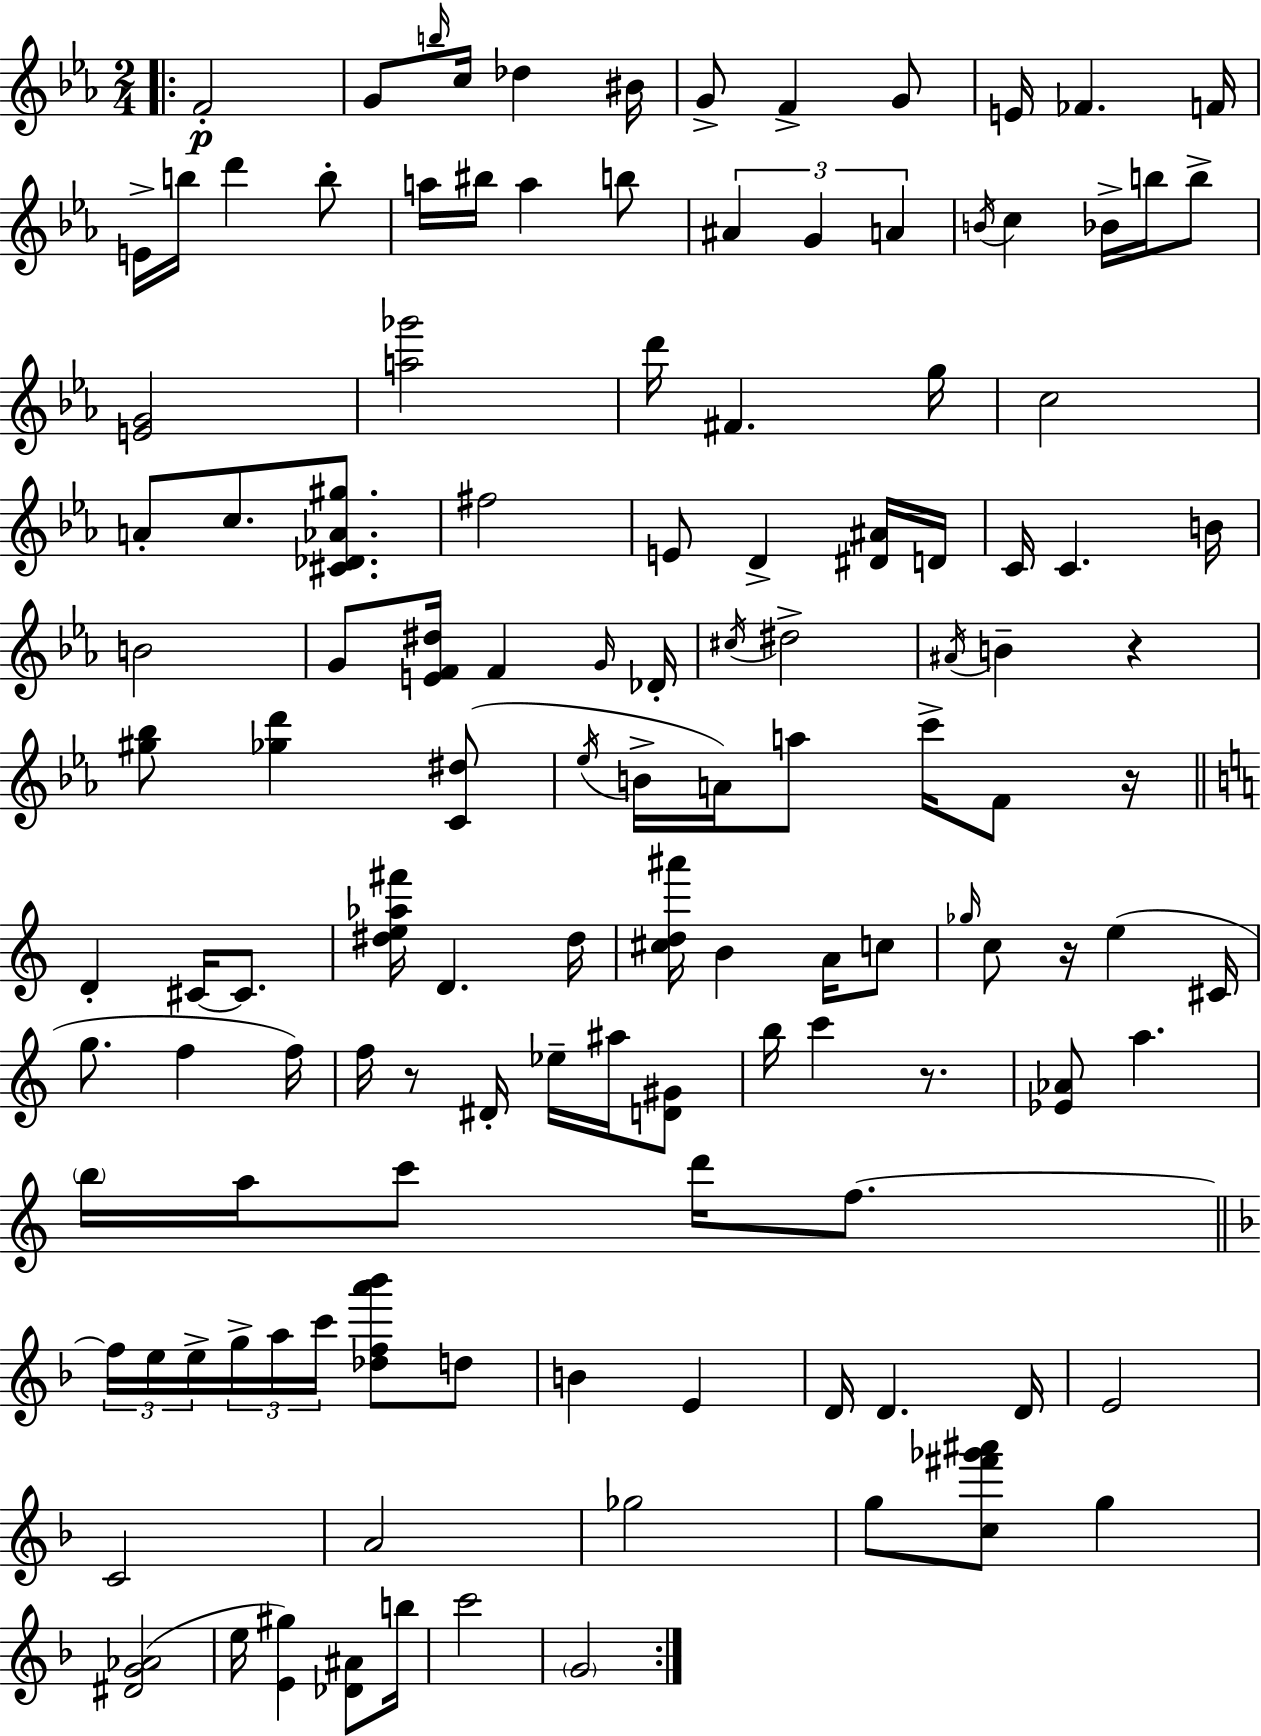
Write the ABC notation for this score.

X:1
T:
M:2/4
L:1/8
K:Cm
|: !p!.F4 | G {=b/2} c/2 _d2 ^B/2 | !accent!G !accent!F2 G | =E/2 _F3 =F/2 |
!accent!=E/2 =b/2 d'2 .=b | =a/2 ^b/2 =a2 =b | (3^A2 G2 =A2 | {/=B/2} c2 !accent!_B/2 =b/2 !accent!=b |
[=EG]4 | [=a_g']4 | d'/2 ^F3 g/2 | c4 |
.=A c3/2 [^C_D_A^g]3/2 | ^f4 | =E !accent!D2 [^D^A]/2 =D/2 | C/2 C3 =B/2 |
=B4 | G [=EF^d]/2 F2 {G/2} ._D/2 | {/^c/2} !accent!^d4 | {/^A/2} !tenuto!=B2 z2 |
[^gb] [_gd']2 ([C^d] | {/e/2} !accent!=B/2 =A/2) =a !accent!c'/2 F z/2 ||
K:Am
.D2 ^C/2- ^C3/2 | [^de_a^f']/2 =D3 ^d/2 | [^cd^a']/2 B2 =A/2 =c | {_g/2} c z/2 (e2 ^C/2 |
g3/2 f2 f/2) | f/2 z .^D/2 !tenuto!_e/2 ^a/2 [=D^G] | b/2 c'2 z3/2 | [_E_A] =a3 |
b/2 a/2 c' d'/2 f3/2- ||
K:F
(3f/2 e/2 !accent!e/2 (3!accent!g/2 a/2 c'/2 [_dfa'b'] =d | =B2 E2 | D/2 D3 D/2 | E4 |
C4 | A4 | _g4 | g [c^f'_g'^a'] =g2 |
([^DG_A]4 | e/2 [E^g]2) [_D^A] =b/2 | c'4 | G4 :|